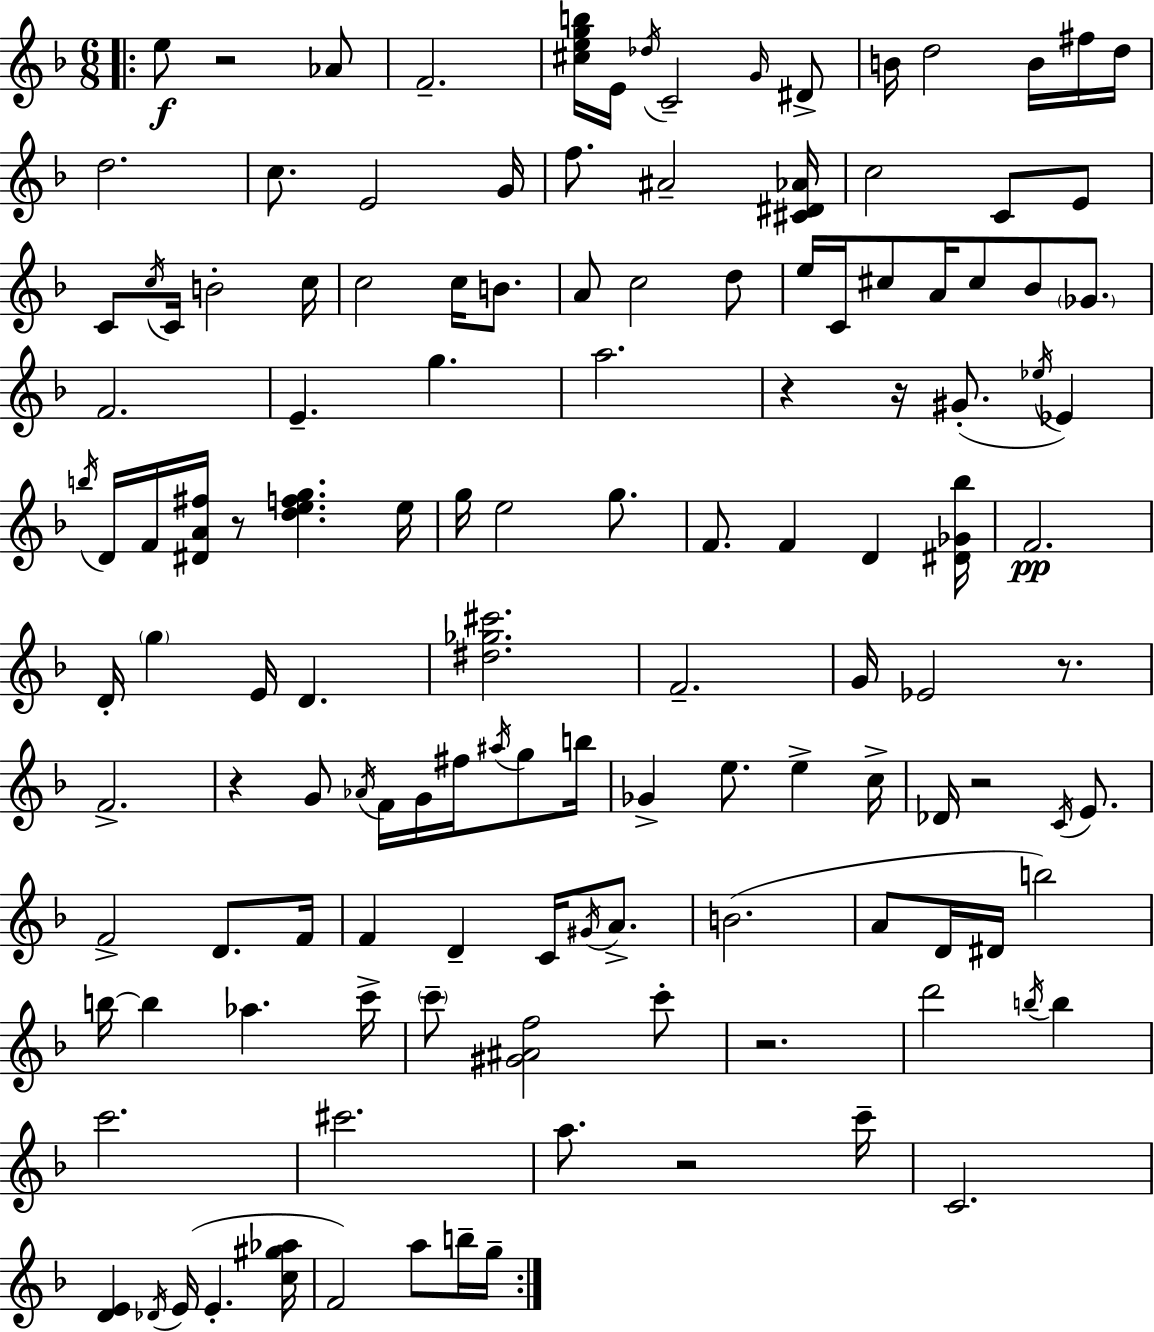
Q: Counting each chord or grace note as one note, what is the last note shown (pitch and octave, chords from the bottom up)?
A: G5